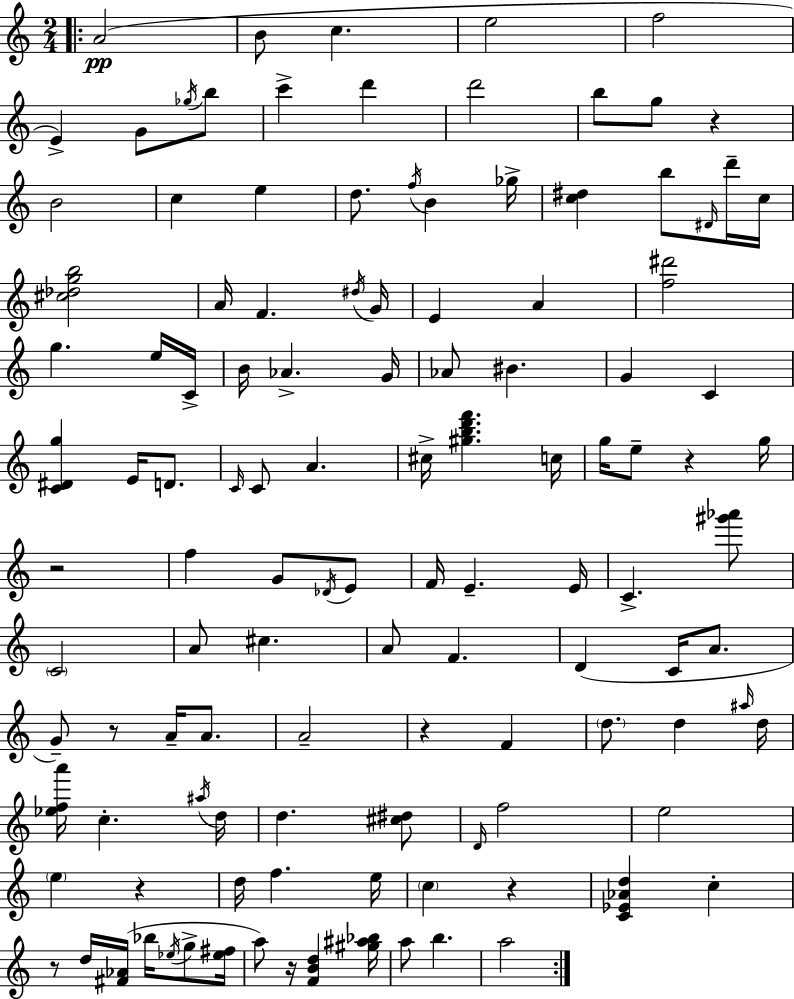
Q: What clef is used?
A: treble